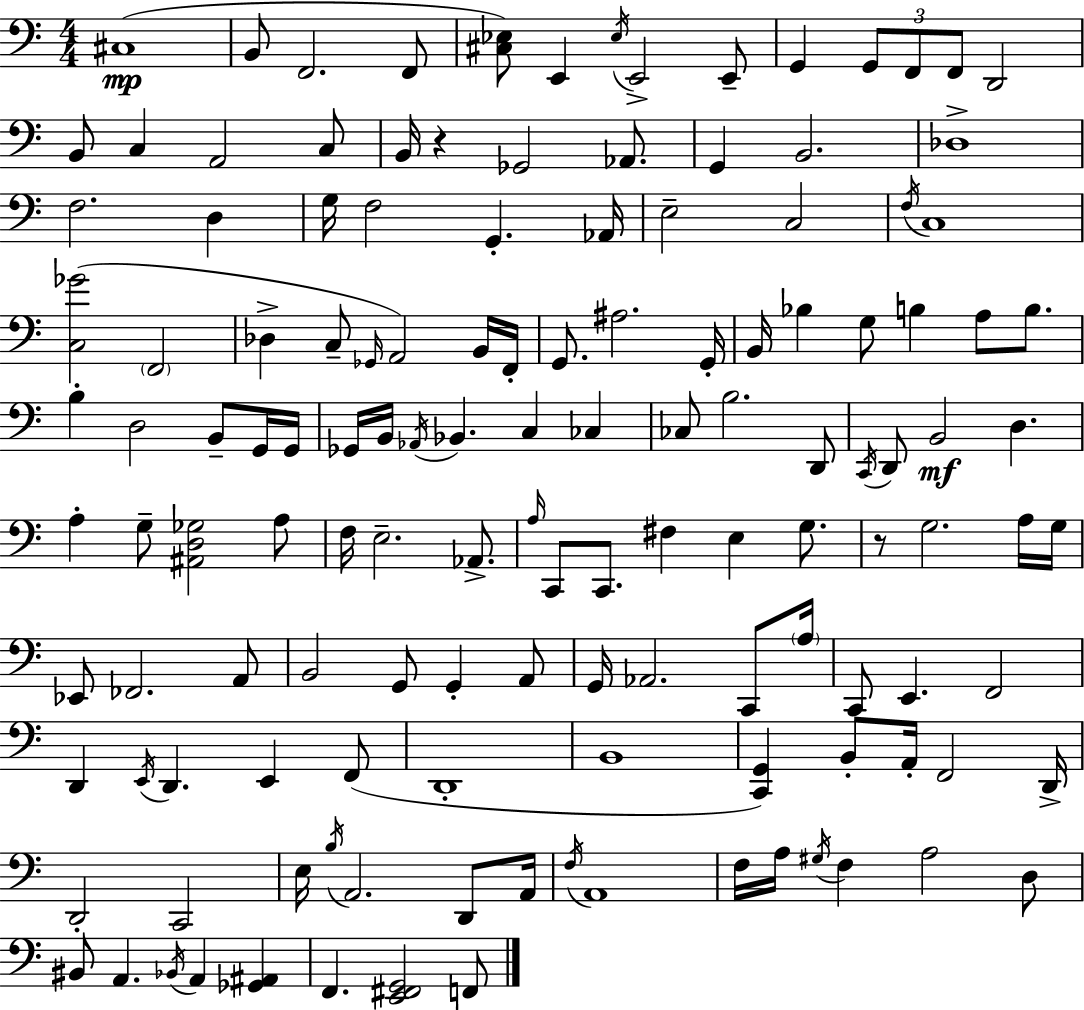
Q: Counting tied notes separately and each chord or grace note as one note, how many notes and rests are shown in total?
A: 136